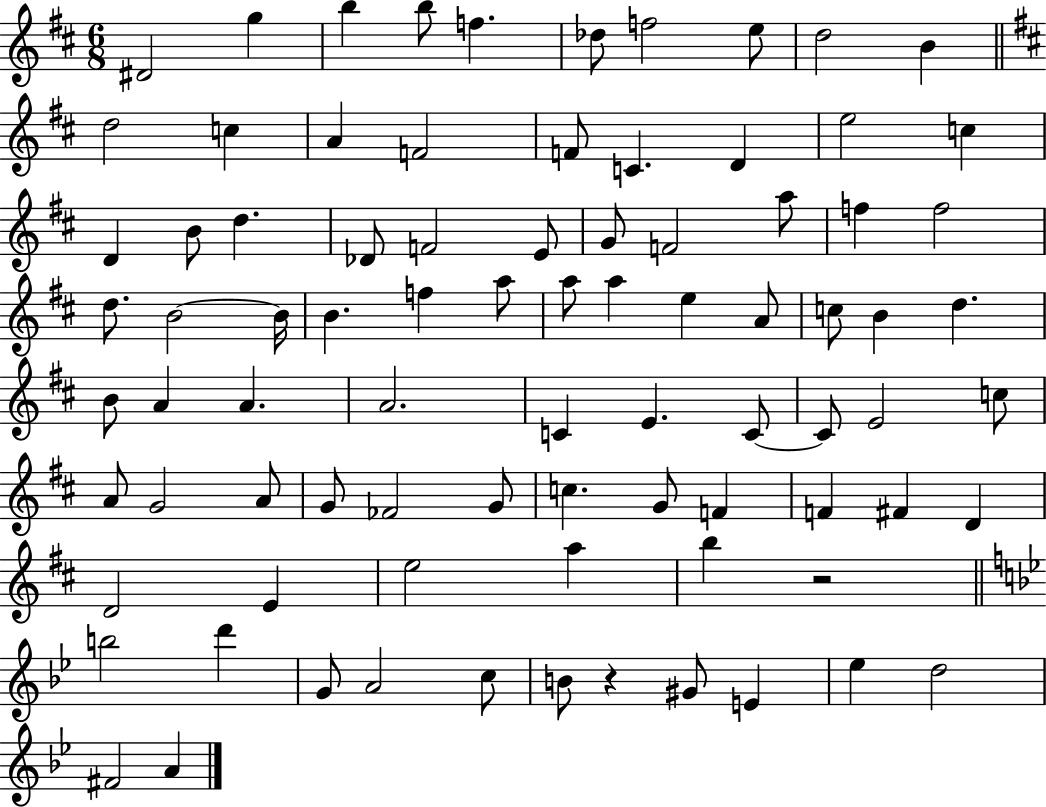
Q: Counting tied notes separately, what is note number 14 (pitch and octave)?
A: F4